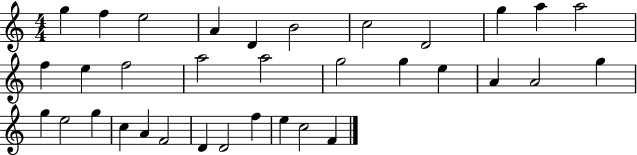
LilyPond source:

{
  \clef treble
  \numericTimeSignature
  \time 4/4
  \key c \major
  g''4 f''4 e''2 | a'4 d'4 b'2 | c''2 d'2 | g''4 a''4 a''2 | \break f''4 e''4 f''2 | a''2 a''2 | g''2 g''4 e''4 | a'4 a'2 g''4 | \break g''4 e''2 g''4 | c''4 a'4 f'2 | d'4 d'2 f''4 | e''4 c''2 f'4 | \break \bar "|."
}